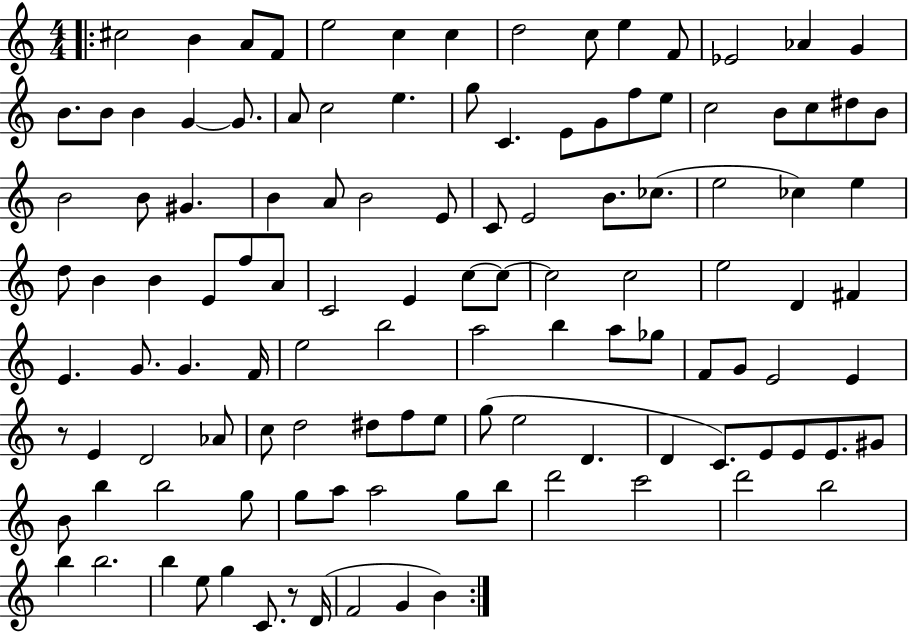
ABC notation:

X:1
T:
M:4/4
L:1/8
K:C
|: ^c4 B2 A F | e4 c2 c2 | d4 c e2 F | _E4 _A2 G2 |
B3/2 B B2 G2- G3/2 | A c4 e3 | g C3 E G f e | c4 B c ^d B |
B4 B ^G3 | B2 A B4 E | C E4 B3/2 (_c3/2 | e4 _c2) e2 |
d B2 B2 E f A | C4 E2 c- c- | c4 c4 | e4 D2 ^F2 |
E3 G3/2 G3 F/2 | e4 b4 | a4 b2 a _g | F G E4 E2 |
z E2 D4 _A | c d4 ^d f e | (g e4 D3 | D2 C3/2) E E E3/2 ^G |
B b2 b4 g | g a a4 g b | d'4 c'4 | d'4 b4 |
b2 b6 | b2 e g2 C3/2 z (D/2 | F4 G2 B2) :|